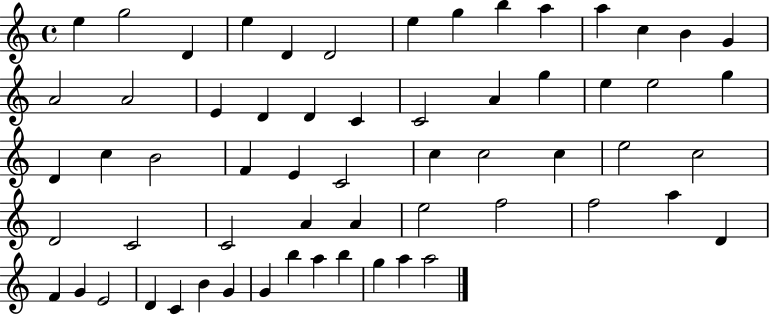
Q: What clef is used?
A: treble